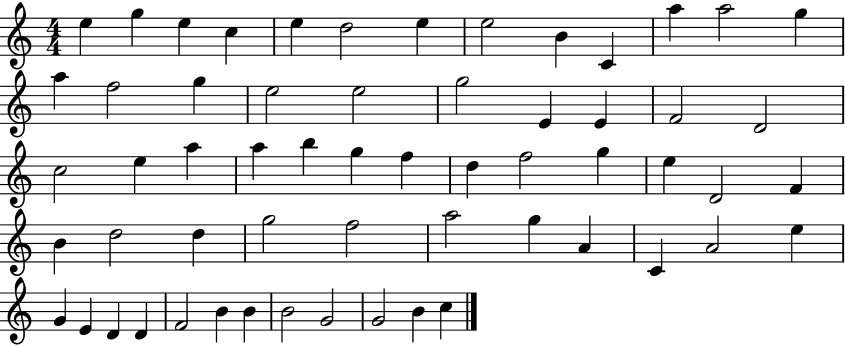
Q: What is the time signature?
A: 4/4